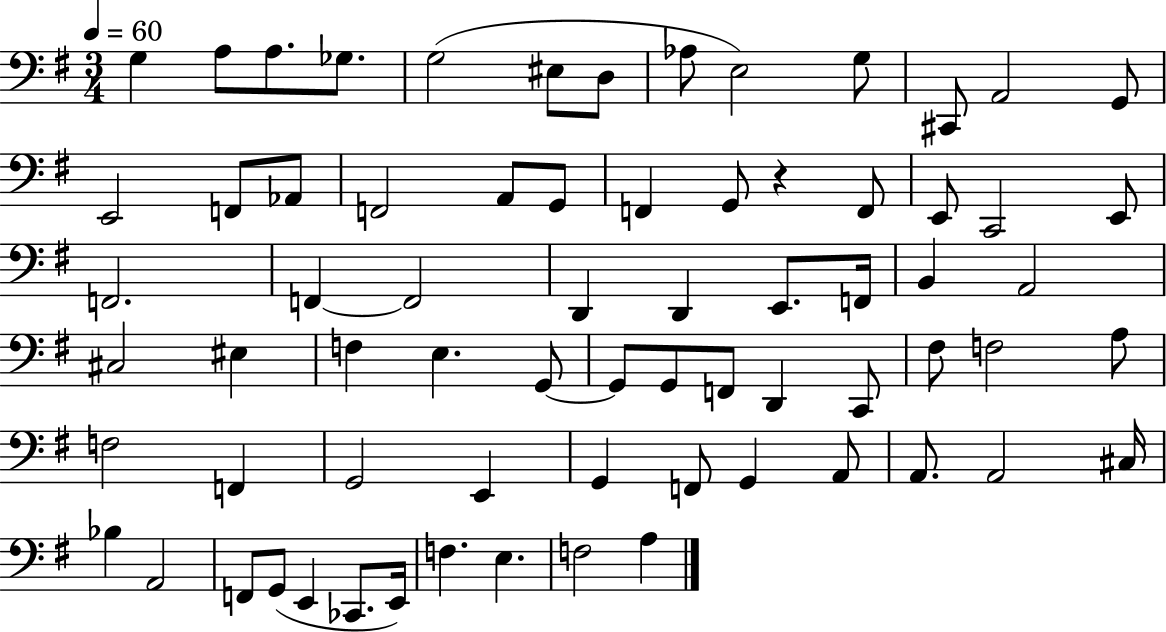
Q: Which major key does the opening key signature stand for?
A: G major